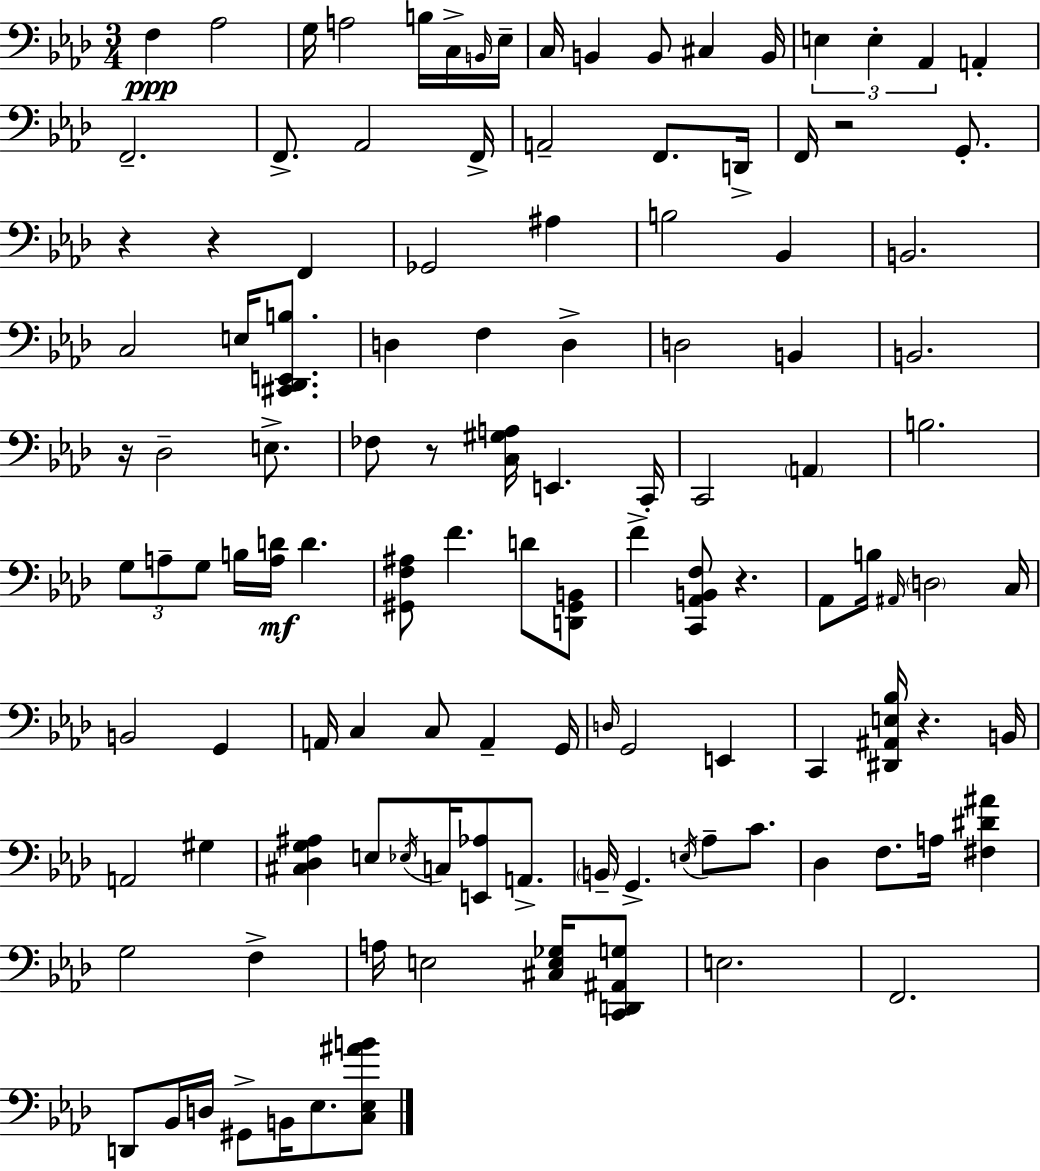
F3/q Ab3/h G3/s A3/h B3/s C3/s {B2/s} Eb3/s C3/s B2/q B2/e C#3/q B2/s 3(E3/q E3/q Ab2/q) A2/q F2/h. F2/e. Ab2/h F2/s A2/h F2/e. D2/s F2/s R/h G2/e. R/q R/q F2/q Gb2/h A#3/q B3/h Bb2/q B2/h. C3/h E3/s [C#2,Db2,E2,B3]/e. D3/q F3/q D3/q D3/h B2/q B2/h. R/s Db3/h E3/e. Fb3/e R/e [C3,G#3,A3]/s E2/q. C2/s C2/h A2/q B3/h. 3(G3/e A3/e G3/e) B3/s [A3,D4]/s D4/q. [G#2,F3,A#3]/e F4/q. D4/e [D2,G#2,B2]/e F4/q [C2,Ab2,B2,F3]/e R/q. Ab2/e B3/s {A#2/s} D3/h C3/s B2/h G2/q A2/s C3/q C3/e A2/q G2/s {D3/s} G2/h E2/q C2/q [D#2,A#2,E3,Bb3]/s R/q. B2/s A2/h G#3/q [C#3,Db3,G3,A#3]/q E3/e {Eb3/s} C3/s [E2,Ab3]/e A2/e. B2/s G2/q. {E3/s} Ab3/e C4/e. Db3/q F3/e. A3/s [F#3,D#4,A#4]/q G3/h F3/q A3/s E3/h [C#3,E3,Gb3]/s [C2,D2,A#2,G3]/e E3/h. F2/h. D2/e Bb2/s D3/s G#2/e B2/s Eb3/e. [C3,Eb3,A#4,B4]/e